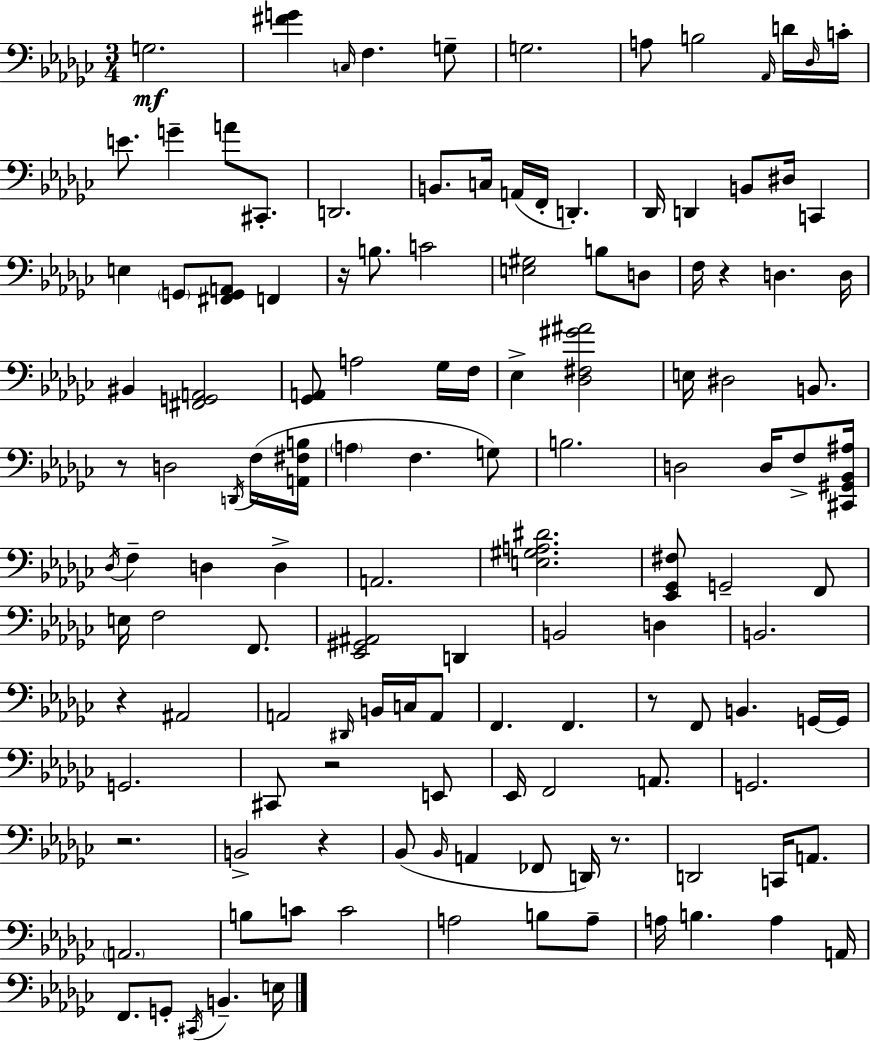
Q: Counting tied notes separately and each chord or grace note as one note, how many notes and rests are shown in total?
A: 132